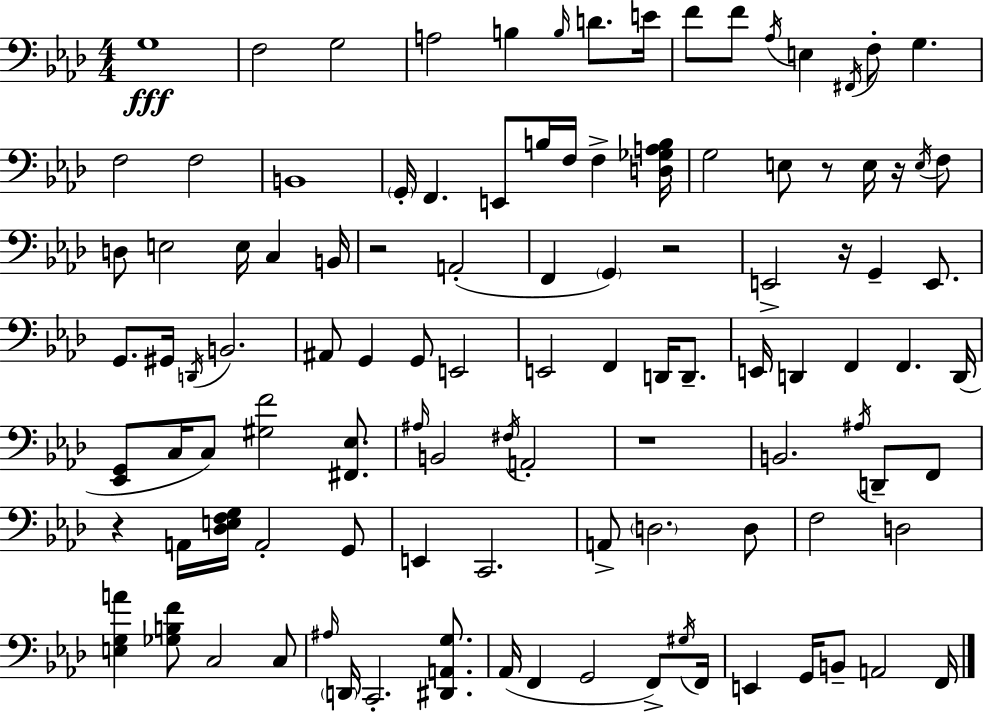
G3/w F3/h G3/h A3/h B3/q {B3/s} D4/e. E4/s F4/e F4/e {Ab3/s} E3/q {F#2/s} F3/e G3/q. F3/h F3/h B2/w G2/s F2/q. E2/e B3/s F3/s F3/q [D3,Gb3,A3,B3]/s G3/h E3/e R/e E3/s R/s {E3/s} F3/e D3/e E3/h E3/s C3/q B2/s R/h A2/h F2/q G2/q R/h E2/h R/s G2/q E2/e. G2/e. G#2/s {D2/s} B2/h. A#2/e G2/q G2/e E2/h E2/h F2/q D2/s D2/e. E2/s D2/q F2/q F2/q. D2/s [Eb2,G2]/e C3/s C3/e [G#3,F4]/h [F#2,Eb3]/e. {A#3/s} B2/h {F#3/s} A2/h R/w B2/h. {A#3/s} D2/e F2/e R/q A2/s [Db3,E3,F3,G3]/s A2/h G2/e E2/q C2/h. A2/e D3/h. D3/e F3/h D3/h [E3,G3,A4]/q [Gb3,B3,F4]/e C3/h C3/e {A#3/s} D2/s C2/h. [D#2,A2,G3]/e. Ab2/s F2/q G2/h F2/e {G#3/s} F2/s E2/q G2/s B2/e A2/h F2/s